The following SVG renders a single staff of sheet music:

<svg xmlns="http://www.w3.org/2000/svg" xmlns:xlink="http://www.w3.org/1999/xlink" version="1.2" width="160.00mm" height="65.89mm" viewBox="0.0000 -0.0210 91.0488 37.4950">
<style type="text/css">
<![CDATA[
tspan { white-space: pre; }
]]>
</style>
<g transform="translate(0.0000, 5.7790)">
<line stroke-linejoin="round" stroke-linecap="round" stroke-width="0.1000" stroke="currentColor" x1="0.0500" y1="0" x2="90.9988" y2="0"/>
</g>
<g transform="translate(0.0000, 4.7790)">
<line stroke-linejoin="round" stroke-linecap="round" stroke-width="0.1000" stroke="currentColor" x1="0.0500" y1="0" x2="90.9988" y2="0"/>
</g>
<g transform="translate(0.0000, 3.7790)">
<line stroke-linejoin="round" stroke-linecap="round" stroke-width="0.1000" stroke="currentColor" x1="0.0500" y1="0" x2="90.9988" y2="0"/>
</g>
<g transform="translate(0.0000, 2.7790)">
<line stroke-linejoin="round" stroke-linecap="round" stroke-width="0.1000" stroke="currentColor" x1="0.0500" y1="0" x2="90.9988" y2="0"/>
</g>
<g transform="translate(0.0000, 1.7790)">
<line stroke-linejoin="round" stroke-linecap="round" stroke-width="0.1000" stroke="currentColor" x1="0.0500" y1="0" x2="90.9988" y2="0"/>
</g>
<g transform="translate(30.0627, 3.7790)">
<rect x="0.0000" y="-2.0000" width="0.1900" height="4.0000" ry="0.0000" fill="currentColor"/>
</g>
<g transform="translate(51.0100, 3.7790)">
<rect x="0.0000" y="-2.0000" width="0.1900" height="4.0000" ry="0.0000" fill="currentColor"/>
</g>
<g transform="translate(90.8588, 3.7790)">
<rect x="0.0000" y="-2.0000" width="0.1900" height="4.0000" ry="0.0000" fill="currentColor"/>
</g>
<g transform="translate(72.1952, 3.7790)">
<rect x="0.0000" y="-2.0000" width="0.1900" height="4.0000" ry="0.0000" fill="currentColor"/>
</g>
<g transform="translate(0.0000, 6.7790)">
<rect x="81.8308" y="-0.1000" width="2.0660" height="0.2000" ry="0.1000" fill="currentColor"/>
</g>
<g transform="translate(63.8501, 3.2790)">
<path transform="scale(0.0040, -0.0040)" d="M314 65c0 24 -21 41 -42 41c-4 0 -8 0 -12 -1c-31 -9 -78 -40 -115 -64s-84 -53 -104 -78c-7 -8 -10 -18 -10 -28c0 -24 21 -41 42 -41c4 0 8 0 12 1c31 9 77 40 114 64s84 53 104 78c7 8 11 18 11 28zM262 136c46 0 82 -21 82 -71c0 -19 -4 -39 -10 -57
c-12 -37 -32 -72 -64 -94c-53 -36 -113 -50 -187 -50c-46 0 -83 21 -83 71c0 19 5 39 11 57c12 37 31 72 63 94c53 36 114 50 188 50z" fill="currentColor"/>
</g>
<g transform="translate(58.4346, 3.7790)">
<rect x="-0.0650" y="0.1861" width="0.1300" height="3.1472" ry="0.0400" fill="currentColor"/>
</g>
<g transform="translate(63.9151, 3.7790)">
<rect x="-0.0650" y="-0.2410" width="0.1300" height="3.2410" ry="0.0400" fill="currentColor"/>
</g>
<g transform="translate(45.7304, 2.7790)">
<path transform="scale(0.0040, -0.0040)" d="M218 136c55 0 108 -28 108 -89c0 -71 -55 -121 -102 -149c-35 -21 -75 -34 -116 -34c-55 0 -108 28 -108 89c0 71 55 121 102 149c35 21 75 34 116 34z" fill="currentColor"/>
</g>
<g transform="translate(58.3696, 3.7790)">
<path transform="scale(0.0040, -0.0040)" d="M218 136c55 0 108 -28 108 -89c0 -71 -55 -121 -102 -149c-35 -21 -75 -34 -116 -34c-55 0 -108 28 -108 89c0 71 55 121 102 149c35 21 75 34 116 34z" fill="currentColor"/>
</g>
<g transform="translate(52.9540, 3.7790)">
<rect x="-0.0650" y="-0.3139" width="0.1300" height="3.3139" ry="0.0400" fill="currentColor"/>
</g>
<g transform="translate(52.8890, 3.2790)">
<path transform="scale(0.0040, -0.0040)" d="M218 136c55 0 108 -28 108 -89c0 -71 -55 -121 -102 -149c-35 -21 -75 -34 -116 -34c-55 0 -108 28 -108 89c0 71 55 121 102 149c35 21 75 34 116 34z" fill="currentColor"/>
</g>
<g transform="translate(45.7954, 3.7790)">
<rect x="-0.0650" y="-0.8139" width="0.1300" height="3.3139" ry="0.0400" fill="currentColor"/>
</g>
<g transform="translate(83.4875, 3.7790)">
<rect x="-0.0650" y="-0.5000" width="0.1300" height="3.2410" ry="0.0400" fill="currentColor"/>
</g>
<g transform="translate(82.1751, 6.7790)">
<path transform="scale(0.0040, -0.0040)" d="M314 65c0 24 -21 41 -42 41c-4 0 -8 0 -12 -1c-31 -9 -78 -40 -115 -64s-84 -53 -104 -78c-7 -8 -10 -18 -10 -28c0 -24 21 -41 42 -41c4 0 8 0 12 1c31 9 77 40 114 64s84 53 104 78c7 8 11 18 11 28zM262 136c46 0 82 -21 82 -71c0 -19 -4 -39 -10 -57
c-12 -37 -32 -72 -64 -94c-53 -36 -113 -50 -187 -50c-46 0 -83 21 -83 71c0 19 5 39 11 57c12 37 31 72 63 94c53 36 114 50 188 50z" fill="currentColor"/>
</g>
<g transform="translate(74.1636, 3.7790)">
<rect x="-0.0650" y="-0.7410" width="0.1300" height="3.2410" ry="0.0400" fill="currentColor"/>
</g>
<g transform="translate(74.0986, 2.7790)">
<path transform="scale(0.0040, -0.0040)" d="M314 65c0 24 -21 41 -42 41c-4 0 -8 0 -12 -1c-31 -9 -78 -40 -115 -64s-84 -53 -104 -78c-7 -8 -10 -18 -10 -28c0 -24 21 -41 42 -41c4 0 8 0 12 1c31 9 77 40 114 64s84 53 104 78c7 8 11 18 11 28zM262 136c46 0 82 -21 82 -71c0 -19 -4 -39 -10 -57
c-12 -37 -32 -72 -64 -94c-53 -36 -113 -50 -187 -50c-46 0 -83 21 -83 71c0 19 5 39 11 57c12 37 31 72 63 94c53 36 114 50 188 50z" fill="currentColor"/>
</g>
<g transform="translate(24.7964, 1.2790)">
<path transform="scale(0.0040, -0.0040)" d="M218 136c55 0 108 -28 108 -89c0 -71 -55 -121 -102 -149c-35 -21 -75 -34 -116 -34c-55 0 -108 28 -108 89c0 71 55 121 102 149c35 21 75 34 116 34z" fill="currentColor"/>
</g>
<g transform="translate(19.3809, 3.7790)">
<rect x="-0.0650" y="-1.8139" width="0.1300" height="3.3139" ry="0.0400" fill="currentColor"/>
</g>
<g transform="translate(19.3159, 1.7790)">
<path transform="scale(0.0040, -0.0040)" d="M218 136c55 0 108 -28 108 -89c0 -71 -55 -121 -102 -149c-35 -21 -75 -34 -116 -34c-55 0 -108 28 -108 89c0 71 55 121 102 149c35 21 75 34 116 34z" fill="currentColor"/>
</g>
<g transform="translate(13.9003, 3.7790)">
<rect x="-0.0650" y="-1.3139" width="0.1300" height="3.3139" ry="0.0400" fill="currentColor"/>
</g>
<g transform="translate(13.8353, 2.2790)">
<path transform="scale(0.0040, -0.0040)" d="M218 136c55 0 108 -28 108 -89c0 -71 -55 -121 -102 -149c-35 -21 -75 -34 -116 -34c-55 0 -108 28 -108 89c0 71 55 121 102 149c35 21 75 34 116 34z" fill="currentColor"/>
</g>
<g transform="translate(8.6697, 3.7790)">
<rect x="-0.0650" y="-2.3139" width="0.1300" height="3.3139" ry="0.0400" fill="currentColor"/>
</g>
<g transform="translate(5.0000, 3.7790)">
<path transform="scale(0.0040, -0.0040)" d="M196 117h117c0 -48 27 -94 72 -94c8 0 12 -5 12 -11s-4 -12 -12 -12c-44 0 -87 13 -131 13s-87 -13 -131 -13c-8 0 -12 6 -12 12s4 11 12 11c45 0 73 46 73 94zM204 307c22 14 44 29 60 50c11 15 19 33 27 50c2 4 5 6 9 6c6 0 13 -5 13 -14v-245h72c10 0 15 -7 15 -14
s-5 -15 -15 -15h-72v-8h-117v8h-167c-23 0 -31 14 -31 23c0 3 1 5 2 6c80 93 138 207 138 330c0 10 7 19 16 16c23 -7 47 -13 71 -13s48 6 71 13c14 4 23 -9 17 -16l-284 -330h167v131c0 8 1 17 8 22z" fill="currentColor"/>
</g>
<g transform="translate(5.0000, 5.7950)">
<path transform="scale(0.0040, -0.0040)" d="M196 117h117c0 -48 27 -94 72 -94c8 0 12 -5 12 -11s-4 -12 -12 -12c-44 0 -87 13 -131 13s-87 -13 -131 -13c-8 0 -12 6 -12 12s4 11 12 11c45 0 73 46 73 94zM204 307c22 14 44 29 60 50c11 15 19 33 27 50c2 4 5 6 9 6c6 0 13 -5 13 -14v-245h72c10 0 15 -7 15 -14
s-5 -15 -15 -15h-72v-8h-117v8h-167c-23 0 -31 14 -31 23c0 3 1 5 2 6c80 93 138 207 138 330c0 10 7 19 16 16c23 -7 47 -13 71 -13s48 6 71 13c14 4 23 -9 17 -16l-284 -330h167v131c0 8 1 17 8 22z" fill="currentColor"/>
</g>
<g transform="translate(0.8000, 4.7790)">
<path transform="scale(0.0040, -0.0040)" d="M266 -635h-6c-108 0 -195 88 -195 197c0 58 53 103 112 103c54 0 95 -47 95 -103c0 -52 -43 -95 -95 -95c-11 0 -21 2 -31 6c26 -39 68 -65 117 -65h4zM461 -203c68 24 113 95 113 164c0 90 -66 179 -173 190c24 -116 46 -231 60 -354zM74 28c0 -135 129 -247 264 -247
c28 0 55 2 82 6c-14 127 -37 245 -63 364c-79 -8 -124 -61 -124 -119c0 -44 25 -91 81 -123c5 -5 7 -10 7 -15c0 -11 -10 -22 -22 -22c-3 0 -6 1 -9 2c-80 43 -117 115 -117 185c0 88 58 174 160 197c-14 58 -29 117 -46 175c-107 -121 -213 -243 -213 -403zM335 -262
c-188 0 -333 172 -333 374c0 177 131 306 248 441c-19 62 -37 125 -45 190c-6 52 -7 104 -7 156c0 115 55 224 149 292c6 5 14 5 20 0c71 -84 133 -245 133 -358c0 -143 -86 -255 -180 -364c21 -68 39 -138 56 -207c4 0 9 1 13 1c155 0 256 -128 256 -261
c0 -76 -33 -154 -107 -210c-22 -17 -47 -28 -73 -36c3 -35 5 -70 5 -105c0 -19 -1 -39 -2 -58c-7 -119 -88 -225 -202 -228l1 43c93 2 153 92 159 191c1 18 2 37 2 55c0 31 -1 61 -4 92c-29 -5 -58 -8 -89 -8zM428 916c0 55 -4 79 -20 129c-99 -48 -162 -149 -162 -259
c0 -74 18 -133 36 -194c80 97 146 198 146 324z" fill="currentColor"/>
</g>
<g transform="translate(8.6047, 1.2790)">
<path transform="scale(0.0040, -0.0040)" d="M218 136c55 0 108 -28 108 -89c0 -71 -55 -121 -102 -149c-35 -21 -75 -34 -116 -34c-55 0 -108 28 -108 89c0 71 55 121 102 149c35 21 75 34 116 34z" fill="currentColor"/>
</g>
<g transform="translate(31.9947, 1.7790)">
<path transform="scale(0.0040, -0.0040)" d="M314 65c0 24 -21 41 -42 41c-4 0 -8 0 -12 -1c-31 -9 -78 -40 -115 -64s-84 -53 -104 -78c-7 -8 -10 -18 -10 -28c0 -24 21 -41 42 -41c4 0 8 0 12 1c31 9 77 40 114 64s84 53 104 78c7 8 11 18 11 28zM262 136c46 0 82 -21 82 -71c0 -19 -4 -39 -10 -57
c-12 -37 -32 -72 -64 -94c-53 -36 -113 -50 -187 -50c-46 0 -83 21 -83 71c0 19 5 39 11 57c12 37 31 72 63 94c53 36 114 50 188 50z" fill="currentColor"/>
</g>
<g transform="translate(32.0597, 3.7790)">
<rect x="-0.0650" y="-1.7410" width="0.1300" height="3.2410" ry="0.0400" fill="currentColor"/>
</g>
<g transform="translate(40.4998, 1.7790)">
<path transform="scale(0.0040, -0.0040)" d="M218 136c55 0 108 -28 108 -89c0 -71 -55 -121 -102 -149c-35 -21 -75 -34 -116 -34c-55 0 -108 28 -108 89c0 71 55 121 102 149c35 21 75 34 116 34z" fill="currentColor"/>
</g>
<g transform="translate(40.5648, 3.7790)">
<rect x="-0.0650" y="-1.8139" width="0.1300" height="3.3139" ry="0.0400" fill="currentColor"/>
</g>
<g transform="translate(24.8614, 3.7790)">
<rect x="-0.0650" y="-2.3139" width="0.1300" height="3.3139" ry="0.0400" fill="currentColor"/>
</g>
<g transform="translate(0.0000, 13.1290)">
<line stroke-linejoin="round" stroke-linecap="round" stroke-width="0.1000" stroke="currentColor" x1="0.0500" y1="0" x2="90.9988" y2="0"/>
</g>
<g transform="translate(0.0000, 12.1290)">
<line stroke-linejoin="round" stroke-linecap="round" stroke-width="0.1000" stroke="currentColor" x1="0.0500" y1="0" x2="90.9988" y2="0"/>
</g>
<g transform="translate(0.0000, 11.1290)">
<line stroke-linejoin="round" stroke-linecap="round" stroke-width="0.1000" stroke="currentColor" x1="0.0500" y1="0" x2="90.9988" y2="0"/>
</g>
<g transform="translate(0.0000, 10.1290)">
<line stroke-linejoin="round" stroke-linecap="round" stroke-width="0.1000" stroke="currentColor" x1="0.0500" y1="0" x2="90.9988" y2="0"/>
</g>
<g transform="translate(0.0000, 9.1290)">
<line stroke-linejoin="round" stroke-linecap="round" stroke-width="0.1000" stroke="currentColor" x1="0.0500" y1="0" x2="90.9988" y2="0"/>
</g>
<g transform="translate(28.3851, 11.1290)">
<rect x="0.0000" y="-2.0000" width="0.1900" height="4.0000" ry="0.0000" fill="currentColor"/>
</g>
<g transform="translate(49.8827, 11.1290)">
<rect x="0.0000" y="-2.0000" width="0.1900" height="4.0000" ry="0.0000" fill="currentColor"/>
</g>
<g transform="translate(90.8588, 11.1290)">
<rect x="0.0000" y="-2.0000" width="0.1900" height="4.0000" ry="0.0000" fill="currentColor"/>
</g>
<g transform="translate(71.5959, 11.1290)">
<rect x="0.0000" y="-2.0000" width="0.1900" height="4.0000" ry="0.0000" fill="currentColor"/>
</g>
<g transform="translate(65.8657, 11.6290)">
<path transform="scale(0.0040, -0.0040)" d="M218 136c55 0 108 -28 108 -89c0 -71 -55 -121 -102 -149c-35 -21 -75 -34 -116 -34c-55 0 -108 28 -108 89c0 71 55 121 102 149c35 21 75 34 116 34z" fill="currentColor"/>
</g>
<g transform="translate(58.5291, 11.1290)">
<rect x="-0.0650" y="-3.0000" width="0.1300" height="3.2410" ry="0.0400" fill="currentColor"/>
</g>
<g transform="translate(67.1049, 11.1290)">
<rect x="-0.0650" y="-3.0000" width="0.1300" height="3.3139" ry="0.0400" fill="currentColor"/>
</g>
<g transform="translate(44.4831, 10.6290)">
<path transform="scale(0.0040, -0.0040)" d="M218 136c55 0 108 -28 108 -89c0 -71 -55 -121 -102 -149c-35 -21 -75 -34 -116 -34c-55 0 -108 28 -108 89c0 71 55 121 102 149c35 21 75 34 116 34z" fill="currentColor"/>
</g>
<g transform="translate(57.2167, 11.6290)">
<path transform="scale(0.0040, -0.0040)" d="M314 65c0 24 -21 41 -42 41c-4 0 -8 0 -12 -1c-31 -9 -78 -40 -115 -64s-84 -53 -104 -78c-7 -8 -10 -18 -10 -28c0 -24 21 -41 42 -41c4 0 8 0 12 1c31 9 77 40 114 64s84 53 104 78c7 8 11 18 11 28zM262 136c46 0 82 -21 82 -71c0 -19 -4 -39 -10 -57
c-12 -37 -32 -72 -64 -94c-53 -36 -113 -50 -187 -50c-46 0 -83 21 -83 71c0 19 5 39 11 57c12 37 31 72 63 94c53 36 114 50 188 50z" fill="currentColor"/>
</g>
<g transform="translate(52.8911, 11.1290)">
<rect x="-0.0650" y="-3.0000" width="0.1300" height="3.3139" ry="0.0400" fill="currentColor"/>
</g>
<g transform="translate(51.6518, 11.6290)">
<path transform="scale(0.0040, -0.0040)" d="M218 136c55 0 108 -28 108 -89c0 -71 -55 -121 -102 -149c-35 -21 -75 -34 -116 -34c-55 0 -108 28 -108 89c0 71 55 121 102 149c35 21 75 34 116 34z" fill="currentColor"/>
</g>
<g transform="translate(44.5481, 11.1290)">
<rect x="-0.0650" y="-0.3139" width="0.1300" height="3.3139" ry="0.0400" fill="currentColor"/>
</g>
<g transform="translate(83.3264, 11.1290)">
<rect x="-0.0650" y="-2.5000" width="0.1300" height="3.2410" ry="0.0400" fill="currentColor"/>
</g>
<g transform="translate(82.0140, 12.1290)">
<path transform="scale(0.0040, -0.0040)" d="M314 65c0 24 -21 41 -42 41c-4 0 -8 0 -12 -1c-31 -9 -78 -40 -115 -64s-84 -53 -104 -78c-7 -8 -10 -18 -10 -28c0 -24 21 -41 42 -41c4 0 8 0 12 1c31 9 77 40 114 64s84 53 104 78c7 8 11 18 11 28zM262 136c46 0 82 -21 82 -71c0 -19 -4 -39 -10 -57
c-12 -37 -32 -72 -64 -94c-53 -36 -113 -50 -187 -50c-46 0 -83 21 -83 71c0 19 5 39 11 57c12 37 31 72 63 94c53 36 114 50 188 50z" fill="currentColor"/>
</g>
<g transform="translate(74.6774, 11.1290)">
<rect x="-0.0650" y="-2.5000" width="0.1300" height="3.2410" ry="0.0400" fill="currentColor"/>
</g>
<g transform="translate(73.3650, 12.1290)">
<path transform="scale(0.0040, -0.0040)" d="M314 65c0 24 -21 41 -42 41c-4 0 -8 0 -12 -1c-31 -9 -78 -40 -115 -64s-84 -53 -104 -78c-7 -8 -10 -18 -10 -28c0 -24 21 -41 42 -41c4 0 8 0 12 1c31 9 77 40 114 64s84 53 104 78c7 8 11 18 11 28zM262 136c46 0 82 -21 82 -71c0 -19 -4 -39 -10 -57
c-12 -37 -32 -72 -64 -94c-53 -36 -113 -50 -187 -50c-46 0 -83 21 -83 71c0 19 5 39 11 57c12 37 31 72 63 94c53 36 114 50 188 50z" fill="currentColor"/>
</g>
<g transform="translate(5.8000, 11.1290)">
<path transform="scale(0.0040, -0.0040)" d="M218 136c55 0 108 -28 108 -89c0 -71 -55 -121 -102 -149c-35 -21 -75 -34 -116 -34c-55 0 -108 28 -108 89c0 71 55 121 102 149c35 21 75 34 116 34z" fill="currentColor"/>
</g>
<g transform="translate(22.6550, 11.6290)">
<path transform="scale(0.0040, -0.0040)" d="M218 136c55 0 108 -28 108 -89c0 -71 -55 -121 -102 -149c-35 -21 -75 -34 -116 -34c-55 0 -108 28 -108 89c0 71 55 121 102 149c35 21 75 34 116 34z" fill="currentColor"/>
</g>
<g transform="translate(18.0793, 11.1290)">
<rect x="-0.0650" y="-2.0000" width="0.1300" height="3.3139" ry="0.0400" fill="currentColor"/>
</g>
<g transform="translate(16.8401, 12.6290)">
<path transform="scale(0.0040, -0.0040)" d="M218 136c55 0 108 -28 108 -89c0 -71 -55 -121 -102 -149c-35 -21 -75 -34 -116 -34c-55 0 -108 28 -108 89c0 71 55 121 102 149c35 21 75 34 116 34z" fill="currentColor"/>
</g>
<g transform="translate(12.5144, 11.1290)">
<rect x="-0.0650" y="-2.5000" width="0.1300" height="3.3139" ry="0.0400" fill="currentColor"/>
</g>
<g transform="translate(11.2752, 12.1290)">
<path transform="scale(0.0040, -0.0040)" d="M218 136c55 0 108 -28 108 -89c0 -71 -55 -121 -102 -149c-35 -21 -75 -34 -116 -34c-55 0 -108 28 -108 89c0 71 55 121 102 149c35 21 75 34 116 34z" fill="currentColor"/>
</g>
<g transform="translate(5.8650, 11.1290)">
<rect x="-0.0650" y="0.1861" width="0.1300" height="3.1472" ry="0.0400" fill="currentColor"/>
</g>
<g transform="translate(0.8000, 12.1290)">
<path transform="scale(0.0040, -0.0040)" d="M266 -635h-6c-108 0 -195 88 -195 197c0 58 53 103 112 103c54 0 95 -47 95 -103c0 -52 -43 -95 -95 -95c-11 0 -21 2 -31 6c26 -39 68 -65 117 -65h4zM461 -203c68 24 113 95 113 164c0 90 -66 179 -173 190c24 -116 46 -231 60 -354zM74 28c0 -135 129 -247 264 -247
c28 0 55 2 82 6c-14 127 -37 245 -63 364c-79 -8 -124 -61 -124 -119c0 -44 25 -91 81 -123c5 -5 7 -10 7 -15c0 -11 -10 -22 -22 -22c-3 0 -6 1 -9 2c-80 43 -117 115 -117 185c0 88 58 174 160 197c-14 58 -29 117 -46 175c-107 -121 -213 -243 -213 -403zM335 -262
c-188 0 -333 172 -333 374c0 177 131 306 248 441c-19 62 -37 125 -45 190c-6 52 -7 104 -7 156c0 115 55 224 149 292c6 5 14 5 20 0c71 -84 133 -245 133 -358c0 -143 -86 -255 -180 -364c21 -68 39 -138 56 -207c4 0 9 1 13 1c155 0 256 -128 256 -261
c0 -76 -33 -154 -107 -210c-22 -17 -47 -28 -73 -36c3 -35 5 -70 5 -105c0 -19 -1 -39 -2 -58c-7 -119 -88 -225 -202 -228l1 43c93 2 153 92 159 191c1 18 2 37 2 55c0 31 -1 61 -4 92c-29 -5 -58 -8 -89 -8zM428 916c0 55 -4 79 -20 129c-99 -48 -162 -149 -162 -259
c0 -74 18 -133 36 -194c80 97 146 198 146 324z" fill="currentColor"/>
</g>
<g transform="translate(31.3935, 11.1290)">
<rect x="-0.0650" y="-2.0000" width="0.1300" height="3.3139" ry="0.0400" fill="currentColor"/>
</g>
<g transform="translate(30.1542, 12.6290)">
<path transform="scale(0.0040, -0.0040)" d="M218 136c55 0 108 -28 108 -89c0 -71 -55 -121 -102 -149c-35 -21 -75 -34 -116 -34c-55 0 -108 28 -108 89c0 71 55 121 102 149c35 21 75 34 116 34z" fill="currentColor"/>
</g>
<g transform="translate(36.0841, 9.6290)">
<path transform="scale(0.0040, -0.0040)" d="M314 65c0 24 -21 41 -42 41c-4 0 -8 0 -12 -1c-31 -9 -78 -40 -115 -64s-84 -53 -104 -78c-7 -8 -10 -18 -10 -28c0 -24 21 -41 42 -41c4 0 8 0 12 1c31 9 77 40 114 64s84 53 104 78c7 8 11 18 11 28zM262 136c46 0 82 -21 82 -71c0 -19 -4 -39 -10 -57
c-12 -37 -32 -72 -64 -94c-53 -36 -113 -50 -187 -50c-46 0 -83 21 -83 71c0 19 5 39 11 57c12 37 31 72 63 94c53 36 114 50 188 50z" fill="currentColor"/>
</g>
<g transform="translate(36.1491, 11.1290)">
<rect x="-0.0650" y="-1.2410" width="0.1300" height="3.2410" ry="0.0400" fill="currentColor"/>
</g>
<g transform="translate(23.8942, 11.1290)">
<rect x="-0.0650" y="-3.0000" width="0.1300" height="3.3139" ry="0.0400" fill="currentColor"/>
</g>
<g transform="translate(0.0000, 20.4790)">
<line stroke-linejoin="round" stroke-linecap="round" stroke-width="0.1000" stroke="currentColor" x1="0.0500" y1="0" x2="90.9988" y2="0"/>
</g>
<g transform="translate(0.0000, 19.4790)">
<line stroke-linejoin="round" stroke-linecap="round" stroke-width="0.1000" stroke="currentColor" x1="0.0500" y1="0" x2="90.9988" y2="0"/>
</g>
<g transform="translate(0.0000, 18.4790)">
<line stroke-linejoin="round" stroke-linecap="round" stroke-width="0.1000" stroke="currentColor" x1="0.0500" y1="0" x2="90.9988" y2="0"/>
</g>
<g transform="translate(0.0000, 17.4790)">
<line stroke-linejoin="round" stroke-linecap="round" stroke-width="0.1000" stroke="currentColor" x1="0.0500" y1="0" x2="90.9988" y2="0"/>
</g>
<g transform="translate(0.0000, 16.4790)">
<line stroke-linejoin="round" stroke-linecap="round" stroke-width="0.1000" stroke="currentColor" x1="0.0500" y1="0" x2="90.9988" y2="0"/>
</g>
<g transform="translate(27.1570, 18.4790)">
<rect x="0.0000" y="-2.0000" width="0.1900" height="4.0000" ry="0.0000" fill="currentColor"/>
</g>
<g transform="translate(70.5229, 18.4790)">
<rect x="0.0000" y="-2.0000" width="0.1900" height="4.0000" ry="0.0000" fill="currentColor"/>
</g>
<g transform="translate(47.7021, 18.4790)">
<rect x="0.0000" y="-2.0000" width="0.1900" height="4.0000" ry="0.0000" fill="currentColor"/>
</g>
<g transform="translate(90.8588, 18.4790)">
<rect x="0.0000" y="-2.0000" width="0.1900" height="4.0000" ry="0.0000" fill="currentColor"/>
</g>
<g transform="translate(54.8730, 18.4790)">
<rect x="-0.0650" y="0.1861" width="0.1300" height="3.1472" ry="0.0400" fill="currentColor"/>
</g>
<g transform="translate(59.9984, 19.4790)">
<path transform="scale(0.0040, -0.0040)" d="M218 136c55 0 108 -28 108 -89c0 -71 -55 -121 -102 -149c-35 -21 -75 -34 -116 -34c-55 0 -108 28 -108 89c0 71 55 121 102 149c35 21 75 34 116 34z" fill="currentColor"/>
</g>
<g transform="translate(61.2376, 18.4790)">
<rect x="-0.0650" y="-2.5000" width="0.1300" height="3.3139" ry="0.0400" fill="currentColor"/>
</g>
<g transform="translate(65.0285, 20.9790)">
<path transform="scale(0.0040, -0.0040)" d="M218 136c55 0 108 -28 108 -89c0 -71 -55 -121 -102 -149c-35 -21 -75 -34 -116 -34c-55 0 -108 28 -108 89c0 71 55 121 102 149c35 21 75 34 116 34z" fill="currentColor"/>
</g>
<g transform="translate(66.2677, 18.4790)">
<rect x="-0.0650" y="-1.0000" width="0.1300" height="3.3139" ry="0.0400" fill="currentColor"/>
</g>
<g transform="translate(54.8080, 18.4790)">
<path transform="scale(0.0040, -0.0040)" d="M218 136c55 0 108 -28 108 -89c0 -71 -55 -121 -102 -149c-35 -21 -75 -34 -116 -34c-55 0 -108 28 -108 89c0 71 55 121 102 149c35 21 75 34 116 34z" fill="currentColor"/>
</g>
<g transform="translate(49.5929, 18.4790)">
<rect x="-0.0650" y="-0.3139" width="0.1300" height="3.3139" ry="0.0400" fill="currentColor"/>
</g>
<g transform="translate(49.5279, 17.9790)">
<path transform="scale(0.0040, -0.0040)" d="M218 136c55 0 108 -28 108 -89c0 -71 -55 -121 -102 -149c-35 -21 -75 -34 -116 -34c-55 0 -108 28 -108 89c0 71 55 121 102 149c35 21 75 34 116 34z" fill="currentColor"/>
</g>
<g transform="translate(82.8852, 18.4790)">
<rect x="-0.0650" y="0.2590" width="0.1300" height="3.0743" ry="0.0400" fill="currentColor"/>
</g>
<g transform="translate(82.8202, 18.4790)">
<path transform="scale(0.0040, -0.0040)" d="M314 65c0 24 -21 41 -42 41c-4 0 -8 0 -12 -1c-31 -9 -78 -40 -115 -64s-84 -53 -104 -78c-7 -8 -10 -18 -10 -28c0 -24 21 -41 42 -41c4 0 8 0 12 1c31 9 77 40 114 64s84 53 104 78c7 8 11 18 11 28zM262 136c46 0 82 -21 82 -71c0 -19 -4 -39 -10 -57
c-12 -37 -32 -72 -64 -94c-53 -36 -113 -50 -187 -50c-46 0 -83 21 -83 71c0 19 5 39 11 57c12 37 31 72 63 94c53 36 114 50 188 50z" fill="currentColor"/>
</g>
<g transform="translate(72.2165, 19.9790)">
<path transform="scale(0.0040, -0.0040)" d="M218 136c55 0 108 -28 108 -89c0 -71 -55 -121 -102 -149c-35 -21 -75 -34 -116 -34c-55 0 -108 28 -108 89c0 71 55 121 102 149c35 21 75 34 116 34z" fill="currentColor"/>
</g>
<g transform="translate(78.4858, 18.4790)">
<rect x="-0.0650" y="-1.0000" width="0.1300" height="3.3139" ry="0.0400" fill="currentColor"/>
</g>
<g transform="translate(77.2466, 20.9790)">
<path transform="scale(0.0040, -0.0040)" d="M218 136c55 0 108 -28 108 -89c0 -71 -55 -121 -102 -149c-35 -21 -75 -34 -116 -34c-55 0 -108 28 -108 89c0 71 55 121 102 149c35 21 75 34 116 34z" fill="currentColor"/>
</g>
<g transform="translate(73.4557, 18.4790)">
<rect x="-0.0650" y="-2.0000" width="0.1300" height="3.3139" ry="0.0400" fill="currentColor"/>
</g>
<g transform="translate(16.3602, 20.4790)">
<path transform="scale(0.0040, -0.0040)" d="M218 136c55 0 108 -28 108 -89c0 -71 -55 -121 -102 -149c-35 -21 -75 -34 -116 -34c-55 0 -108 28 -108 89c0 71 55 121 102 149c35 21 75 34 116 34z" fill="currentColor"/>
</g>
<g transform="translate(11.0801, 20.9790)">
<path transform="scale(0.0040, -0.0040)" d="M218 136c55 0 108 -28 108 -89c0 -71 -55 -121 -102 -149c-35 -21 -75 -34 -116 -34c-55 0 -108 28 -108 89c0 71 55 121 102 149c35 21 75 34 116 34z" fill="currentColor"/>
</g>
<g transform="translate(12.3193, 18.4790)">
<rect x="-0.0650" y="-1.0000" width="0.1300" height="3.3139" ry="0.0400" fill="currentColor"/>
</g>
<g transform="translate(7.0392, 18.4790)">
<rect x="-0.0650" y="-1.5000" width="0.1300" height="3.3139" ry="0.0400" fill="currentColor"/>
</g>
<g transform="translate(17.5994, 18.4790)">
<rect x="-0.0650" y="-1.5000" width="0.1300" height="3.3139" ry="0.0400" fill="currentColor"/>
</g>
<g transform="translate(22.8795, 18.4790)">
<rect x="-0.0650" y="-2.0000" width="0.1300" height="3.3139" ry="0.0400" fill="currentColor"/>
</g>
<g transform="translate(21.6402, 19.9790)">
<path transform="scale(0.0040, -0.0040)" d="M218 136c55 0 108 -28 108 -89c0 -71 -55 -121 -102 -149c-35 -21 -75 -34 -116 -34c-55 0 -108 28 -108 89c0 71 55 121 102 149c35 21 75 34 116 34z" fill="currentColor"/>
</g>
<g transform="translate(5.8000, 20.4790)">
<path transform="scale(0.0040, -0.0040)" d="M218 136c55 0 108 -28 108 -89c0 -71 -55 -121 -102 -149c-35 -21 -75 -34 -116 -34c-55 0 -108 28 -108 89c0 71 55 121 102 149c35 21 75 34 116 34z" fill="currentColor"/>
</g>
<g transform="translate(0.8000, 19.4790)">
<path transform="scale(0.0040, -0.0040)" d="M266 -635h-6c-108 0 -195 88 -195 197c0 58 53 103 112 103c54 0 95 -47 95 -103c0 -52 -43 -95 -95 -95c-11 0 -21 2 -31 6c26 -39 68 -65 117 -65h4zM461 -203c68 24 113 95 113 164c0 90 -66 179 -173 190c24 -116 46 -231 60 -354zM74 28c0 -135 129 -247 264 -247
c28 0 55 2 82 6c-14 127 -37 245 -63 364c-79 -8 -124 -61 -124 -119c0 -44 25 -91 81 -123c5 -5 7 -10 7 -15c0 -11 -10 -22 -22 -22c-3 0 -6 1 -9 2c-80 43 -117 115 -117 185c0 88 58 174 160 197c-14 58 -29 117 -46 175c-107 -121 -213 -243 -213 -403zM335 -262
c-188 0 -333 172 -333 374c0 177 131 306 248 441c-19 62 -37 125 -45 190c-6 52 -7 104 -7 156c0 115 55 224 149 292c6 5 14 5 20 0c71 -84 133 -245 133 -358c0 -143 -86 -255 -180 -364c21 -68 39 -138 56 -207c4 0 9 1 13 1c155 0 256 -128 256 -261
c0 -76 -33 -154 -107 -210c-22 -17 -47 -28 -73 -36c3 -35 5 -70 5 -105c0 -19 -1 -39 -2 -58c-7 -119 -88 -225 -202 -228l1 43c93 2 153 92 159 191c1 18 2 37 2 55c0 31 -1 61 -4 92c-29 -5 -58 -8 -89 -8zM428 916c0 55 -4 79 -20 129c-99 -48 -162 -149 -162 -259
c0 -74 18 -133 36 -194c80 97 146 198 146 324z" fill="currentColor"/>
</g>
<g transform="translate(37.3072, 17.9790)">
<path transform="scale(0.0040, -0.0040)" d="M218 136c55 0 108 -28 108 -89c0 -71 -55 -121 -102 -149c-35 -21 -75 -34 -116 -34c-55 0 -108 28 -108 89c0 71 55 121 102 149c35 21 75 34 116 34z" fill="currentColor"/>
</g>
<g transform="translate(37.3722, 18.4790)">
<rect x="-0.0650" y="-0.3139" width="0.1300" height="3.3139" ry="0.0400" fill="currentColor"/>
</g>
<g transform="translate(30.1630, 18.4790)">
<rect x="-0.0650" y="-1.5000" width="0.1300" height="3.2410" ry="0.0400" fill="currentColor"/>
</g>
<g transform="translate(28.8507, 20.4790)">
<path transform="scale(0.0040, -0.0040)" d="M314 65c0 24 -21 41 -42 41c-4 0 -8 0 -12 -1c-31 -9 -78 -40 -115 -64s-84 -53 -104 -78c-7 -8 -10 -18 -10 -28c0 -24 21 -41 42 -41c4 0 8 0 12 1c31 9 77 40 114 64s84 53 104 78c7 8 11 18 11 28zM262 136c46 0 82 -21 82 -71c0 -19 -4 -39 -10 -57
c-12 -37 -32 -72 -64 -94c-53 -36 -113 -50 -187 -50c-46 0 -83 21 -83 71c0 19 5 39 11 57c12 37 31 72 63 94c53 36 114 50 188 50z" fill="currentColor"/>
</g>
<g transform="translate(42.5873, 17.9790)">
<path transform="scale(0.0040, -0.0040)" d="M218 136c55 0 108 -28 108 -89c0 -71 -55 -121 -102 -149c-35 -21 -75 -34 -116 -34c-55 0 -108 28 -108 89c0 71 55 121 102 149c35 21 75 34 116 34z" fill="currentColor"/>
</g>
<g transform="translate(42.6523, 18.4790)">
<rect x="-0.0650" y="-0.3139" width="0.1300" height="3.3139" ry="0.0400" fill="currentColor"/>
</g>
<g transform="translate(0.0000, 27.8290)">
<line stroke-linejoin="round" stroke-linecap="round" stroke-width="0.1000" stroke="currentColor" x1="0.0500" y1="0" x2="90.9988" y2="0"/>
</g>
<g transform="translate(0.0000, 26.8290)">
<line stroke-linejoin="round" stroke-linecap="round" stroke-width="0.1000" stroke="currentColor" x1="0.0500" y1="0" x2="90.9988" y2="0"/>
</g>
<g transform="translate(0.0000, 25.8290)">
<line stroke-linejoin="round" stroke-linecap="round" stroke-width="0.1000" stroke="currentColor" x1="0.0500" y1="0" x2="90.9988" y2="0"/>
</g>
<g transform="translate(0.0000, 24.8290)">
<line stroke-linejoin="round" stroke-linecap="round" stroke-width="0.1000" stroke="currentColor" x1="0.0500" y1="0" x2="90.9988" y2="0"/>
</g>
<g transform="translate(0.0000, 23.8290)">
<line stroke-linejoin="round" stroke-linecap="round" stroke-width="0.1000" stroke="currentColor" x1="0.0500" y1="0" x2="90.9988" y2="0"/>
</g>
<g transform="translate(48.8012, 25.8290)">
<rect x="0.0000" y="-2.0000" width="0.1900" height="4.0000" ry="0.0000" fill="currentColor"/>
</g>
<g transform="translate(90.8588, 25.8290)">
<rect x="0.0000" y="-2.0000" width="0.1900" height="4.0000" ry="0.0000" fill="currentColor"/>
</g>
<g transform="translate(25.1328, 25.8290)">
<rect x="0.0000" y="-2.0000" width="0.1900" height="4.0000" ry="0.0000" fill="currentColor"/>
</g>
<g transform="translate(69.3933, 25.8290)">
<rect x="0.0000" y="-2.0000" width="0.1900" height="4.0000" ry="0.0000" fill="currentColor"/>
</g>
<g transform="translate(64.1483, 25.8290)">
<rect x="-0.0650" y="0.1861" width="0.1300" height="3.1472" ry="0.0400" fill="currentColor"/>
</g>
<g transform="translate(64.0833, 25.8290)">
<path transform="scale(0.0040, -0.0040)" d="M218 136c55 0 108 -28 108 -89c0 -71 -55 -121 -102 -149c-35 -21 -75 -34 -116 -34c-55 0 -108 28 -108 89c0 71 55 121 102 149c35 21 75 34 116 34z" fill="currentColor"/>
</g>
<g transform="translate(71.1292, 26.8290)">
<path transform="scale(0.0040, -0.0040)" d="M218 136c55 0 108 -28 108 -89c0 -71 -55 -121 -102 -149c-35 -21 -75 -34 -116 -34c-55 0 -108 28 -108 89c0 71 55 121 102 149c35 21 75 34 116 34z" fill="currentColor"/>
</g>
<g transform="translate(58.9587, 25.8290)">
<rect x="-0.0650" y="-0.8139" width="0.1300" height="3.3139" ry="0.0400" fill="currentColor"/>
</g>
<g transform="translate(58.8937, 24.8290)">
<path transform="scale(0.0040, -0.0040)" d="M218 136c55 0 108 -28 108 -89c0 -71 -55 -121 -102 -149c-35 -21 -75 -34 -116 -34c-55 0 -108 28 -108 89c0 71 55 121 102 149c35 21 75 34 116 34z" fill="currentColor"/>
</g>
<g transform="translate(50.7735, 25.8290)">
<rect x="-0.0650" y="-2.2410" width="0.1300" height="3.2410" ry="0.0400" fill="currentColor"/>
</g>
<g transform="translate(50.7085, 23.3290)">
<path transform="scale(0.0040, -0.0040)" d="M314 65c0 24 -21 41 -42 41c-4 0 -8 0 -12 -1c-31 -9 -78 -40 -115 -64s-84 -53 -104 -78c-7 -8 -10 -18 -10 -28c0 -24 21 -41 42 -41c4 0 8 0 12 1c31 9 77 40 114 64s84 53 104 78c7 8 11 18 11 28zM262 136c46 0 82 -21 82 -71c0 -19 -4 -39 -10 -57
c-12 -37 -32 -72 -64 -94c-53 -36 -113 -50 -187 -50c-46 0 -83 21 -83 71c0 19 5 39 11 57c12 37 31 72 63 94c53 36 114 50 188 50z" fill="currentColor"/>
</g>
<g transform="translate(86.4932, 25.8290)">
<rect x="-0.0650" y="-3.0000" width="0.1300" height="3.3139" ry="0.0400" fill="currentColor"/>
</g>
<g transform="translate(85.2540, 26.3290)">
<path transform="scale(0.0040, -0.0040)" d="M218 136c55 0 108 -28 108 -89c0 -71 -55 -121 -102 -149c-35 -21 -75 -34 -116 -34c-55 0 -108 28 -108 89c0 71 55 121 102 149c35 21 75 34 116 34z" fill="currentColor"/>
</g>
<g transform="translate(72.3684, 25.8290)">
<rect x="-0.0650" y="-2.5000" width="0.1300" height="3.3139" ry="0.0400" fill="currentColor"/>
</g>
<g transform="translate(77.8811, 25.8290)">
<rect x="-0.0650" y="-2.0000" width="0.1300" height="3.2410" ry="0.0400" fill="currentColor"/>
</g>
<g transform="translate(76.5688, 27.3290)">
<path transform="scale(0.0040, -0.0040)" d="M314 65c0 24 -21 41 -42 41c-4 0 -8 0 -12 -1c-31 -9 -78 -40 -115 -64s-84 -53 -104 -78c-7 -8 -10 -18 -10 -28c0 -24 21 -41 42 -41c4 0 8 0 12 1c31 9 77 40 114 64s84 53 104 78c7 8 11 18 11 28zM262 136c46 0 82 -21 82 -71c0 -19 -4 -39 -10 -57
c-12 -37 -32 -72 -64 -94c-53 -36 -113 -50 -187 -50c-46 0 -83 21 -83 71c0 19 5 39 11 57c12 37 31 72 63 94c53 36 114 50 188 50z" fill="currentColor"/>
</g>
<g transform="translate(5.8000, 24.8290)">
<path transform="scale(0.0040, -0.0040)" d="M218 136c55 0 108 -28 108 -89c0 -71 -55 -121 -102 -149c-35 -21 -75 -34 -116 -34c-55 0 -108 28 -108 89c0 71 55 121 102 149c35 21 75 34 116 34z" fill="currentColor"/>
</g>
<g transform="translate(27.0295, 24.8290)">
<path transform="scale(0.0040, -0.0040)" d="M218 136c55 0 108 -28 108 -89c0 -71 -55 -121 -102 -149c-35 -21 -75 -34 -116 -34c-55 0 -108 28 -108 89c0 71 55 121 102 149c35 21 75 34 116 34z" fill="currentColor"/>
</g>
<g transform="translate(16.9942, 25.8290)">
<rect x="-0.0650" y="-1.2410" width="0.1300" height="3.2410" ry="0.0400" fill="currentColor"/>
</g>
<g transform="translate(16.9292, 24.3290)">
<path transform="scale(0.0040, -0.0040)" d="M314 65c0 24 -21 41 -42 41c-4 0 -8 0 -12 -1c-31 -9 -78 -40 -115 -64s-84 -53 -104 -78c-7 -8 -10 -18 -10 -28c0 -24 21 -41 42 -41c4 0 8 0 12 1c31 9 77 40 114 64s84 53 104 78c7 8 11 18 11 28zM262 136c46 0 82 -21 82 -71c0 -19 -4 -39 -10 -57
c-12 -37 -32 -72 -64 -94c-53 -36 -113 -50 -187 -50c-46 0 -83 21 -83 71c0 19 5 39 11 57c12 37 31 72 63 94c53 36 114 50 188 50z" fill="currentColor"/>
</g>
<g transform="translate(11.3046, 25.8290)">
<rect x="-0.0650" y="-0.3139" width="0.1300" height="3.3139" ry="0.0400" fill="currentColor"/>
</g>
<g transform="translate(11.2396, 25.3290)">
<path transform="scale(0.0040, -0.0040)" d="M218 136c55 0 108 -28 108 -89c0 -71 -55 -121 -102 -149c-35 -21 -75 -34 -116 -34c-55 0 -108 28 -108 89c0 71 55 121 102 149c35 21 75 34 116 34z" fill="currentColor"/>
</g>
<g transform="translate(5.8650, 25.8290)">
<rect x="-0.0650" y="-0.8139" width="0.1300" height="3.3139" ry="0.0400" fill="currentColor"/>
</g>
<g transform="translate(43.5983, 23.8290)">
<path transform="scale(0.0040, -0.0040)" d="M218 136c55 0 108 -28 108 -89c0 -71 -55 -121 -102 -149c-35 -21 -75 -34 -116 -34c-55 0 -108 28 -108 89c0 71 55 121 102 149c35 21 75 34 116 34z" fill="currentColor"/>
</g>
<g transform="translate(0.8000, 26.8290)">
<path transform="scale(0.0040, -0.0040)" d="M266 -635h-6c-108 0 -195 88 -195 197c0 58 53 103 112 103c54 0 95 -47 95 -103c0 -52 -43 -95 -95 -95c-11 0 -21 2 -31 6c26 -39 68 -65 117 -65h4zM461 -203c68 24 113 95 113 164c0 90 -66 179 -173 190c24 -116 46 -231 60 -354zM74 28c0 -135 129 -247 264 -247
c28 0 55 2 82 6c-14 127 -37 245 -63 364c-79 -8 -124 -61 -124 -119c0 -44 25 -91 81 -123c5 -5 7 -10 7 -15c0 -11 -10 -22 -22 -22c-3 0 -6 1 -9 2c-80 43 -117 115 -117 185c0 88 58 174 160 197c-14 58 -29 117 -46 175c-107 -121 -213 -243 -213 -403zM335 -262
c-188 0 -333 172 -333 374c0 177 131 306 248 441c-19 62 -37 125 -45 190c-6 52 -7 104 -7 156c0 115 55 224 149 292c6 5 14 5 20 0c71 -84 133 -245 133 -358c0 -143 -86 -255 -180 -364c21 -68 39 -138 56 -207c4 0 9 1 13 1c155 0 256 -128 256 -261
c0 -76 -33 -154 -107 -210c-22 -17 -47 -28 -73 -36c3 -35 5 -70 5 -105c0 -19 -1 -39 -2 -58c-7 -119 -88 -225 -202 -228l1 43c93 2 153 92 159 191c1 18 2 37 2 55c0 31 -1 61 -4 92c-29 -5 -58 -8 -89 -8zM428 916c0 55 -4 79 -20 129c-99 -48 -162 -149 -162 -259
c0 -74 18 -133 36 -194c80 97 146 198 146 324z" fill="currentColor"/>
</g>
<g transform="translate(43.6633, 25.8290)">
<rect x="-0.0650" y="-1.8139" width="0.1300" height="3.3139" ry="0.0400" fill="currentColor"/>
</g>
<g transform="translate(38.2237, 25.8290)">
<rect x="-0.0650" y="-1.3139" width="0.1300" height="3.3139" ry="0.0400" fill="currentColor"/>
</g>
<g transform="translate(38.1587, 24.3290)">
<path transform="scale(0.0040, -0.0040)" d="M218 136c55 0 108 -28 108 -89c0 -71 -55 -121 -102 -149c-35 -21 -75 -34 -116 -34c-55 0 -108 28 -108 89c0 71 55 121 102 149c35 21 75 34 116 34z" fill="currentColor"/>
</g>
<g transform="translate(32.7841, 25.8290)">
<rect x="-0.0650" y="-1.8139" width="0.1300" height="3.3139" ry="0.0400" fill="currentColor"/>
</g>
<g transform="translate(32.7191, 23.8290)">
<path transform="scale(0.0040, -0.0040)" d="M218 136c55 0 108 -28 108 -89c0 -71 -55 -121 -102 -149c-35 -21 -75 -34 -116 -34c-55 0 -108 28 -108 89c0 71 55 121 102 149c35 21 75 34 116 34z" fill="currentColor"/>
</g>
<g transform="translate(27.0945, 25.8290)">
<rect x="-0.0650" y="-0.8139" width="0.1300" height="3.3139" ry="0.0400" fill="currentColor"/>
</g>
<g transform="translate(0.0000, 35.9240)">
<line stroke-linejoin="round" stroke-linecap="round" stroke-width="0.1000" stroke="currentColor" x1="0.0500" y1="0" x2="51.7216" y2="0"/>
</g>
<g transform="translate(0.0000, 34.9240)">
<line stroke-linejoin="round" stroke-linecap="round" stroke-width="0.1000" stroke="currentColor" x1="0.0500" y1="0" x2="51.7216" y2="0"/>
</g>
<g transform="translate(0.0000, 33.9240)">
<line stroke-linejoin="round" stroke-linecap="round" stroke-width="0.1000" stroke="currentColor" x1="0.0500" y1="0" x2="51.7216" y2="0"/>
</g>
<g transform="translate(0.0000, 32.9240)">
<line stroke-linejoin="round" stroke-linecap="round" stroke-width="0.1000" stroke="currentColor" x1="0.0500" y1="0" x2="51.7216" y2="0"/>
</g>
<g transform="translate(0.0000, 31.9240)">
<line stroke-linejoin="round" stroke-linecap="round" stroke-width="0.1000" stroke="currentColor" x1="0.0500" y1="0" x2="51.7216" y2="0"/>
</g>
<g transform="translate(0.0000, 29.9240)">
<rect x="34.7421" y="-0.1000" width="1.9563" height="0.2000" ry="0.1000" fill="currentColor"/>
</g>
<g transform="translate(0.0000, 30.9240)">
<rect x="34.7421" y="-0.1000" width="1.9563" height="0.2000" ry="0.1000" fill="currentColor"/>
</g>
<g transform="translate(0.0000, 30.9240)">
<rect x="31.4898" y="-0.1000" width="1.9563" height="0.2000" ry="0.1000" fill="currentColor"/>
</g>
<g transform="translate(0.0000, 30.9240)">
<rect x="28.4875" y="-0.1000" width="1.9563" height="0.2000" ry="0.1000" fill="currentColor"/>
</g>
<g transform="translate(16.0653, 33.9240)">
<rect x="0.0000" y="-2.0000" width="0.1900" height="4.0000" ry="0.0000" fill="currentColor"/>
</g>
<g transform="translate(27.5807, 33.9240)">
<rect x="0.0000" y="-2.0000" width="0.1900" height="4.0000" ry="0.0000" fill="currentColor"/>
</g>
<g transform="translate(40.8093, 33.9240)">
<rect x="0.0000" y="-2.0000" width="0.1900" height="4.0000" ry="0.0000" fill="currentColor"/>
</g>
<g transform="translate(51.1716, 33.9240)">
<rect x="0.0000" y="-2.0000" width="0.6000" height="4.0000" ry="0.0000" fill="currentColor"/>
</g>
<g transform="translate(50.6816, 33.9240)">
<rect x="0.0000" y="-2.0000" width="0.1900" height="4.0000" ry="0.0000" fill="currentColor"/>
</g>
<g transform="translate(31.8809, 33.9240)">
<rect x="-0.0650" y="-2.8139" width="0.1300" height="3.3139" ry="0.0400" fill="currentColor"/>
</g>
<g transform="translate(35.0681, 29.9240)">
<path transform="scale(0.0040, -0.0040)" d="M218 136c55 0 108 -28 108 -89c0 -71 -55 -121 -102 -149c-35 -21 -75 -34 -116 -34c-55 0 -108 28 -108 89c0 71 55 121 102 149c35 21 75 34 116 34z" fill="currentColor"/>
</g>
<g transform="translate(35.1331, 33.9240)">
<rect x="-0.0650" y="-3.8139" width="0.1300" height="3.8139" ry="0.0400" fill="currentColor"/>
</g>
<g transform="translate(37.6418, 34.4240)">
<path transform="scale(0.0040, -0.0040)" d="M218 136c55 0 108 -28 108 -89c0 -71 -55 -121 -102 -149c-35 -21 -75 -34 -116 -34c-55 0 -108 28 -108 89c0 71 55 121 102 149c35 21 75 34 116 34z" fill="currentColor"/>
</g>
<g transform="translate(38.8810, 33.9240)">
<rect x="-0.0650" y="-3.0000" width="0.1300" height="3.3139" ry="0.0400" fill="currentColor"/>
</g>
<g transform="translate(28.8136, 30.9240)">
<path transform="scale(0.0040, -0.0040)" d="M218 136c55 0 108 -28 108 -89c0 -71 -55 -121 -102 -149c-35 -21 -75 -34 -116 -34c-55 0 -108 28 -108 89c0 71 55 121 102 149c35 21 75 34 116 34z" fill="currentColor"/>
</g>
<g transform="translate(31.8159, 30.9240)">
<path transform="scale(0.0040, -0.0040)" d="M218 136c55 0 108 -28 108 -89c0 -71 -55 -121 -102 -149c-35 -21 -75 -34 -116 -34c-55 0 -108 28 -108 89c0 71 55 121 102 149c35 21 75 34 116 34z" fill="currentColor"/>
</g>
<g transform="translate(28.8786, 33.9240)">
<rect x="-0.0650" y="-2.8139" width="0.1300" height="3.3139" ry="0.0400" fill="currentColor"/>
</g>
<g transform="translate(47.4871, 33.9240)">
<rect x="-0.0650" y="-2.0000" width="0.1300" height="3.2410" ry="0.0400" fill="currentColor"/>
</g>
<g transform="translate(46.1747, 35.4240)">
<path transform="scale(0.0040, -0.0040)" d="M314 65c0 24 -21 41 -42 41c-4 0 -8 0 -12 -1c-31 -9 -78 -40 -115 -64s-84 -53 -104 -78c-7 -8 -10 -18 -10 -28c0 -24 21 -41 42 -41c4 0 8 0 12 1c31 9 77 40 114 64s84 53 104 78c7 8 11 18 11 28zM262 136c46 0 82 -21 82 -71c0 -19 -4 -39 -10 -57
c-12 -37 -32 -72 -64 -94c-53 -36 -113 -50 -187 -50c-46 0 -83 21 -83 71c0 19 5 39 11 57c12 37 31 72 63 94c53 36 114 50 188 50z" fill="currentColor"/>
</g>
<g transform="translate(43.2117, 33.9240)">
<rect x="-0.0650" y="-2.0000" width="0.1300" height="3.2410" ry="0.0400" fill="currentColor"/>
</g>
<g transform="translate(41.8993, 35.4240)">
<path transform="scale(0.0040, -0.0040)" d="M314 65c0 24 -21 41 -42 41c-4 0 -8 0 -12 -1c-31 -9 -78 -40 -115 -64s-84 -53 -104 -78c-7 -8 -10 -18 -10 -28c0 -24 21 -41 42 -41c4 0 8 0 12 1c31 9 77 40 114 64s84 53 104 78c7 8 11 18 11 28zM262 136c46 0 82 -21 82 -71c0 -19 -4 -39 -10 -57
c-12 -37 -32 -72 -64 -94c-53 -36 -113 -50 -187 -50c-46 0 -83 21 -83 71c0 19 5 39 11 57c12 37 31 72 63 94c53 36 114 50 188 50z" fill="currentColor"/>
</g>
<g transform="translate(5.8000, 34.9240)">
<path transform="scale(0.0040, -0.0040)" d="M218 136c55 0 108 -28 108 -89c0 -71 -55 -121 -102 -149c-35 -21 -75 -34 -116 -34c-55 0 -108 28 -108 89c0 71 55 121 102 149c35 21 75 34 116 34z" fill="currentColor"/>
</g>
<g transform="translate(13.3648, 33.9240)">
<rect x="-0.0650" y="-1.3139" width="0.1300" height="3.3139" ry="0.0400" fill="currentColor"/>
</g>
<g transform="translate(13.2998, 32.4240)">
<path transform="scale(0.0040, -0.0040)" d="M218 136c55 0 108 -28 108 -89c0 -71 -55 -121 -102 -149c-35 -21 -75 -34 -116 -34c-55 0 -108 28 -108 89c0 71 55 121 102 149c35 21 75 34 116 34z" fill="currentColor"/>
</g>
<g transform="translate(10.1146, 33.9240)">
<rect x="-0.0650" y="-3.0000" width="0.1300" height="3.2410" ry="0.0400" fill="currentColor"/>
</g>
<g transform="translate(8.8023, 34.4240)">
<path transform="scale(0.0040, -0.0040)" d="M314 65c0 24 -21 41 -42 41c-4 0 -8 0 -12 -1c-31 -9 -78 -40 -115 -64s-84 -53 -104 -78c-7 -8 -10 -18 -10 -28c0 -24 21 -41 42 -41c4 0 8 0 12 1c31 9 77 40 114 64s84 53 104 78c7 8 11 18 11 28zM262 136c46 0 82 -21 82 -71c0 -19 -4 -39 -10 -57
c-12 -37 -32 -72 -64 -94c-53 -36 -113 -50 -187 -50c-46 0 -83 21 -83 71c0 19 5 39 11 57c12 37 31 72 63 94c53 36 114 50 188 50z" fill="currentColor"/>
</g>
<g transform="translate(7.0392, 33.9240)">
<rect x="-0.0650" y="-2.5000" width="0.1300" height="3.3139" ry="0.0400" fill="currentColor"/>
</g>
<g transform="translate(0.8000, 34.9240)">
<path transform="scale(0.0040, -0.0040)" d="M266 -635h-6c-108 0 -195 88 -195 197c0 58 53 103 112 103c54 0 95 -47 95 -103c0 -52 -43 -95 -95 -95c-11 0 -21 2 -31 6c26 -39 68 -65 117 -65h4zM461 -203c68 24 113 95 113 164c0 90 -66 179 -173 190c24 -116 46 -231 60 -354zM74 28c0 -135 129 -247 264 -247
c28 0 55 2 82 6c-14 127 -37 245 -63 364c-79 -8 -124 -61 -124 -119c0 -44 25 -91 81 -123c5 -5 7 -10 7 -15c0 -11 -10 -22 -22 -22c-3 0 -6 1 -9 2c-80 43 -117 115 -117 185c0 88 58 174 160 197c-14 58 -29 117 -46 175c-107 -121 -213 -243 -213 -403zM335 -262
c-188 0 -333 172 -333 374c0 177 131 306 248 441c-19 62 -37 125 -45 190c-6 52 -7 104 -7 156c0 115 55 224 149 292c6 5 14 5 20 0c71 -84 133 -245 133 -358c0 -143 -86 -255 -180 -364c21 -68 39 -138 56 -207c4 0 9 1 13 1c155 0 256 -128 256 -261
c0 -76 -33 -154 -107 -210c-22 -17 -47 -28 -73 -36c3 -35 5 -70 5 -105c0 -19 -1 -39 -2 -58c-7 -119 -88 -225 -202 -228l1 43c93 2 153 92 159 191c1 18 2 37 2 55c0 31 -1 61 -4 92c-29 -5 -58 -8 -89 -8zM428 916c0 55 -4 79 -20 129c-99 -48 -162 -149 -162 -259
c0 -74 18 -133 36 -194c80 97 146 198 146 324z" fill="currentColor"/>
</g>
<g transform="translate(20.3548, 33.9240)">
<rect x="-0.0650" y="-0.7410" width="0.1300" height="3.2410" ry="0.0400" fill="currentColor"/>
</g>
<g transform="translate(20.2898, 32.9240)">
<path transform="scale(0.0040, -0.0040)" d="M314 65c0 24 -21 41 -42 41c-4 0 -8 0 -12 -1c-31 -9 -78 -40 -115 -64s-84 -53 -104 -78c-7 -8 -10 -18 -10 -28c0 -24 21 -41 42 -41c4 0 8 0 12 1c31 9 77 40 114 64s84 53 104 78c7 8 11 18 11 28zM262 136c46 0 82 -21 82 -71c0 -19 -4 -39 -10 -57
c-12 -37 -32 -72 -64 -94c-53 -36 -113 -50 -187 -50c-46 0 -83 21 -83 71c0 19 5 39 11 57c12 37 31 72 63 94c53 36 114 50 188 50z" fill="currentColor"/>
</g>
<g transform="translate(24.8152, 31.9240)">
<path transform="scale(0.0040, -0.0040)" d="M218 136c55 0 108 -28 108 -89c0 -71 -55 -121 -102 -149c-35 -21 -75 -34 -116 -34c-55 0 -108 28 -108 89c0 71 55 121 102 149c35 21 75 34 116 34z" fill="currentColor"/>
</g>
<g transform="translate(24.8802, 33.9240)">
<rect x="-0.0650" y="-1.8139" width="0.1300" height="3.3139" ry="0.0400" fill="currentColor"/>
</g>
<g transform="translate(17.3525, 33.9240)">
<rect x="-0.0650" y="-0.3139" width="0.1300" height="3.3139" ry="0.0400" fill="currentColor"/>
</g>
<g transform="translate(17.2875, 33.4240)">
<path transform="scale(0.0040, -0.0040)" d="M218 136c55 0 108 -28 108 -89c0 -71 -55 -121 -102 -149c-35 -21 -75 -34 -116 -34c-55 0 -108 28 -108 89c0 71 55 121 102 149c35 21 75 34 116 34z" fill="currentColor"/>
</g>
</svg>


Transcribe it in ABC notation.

X:1
T:
M:4/4
L:1/8
K:C
g2 e2 f2 g2 | f4 f2 d2 | c2 B2 c4 | d4 C4 |
B2 G2 F2 A2 | F2 e4 c2 | A2 A4 A2 | G4 G4 |
E2 D2 E2 F2 | E4 c2 c2 | c2 B2 G2 D2 | F2 D2 B4 |
d2 c2 e4 | d2 f2 e2 f2 | g4 d2 B2 | G2 F4 A2 |
G2 A4 e2 | c2 d4 f2 | a2 a2 c'2 A2 | F4 F4 |]